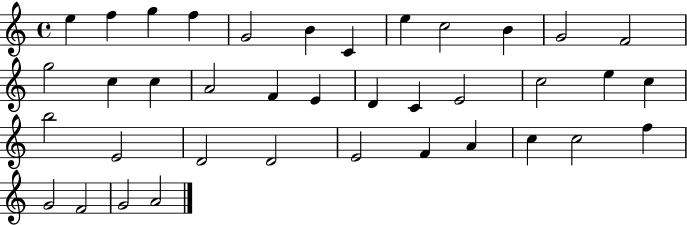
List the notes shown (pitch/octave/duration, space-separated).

E5/q F5/q G5/q F5/q G4/h B4/q C4/q E5/q C5/h B4/q G4/h F4/h G5/h C5/q C5/q A4/h F4/q E4/q D4/q C4/q E4/h C5/h E5/q C5/q B5/h E4/h D4/h D4/h E4/h F4/q A4/q C5/q C5/h F5/q G4/h F4/h G4/h A4/h